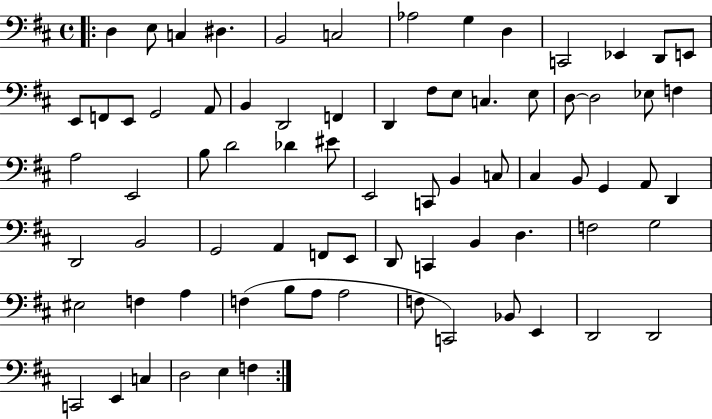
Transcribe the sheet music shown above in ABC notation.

X:1
T:
M:C
L:1/8
K:D clef=bass
|: D,2 E, =C,2 ^D,3 | B,,4 =C,4 | _A,4 G,2 D,2 | =C,,4 _E,,2 D,, =E,, |
E,, =F,, E,, G,,4 A,, | B,,2 D,,4 =F,,2 | D,,2 F, E, =C,3 E, | D,- D,4 _E, =F,2 |
A,4 E,,4 | B, D4 _D2 ^E | E,,4 =C,, B,,2 =C, | C,2 B,, G,,2 A,, D,,2 |
D,,4 B,,4 | G,,4 A,,2 =F,, E,, | D,, =C,,2 B,,2 D,3 | =F,4 G,4 |
^E,4 =F,2 A,2 | (=F,2 B, A, A,4 | =F, =C,,4) _B,, E,,2 | D,,4 D,,4 |
=C,,4 E,,2 =C,2 | D,4 E,2 =F,2 :|